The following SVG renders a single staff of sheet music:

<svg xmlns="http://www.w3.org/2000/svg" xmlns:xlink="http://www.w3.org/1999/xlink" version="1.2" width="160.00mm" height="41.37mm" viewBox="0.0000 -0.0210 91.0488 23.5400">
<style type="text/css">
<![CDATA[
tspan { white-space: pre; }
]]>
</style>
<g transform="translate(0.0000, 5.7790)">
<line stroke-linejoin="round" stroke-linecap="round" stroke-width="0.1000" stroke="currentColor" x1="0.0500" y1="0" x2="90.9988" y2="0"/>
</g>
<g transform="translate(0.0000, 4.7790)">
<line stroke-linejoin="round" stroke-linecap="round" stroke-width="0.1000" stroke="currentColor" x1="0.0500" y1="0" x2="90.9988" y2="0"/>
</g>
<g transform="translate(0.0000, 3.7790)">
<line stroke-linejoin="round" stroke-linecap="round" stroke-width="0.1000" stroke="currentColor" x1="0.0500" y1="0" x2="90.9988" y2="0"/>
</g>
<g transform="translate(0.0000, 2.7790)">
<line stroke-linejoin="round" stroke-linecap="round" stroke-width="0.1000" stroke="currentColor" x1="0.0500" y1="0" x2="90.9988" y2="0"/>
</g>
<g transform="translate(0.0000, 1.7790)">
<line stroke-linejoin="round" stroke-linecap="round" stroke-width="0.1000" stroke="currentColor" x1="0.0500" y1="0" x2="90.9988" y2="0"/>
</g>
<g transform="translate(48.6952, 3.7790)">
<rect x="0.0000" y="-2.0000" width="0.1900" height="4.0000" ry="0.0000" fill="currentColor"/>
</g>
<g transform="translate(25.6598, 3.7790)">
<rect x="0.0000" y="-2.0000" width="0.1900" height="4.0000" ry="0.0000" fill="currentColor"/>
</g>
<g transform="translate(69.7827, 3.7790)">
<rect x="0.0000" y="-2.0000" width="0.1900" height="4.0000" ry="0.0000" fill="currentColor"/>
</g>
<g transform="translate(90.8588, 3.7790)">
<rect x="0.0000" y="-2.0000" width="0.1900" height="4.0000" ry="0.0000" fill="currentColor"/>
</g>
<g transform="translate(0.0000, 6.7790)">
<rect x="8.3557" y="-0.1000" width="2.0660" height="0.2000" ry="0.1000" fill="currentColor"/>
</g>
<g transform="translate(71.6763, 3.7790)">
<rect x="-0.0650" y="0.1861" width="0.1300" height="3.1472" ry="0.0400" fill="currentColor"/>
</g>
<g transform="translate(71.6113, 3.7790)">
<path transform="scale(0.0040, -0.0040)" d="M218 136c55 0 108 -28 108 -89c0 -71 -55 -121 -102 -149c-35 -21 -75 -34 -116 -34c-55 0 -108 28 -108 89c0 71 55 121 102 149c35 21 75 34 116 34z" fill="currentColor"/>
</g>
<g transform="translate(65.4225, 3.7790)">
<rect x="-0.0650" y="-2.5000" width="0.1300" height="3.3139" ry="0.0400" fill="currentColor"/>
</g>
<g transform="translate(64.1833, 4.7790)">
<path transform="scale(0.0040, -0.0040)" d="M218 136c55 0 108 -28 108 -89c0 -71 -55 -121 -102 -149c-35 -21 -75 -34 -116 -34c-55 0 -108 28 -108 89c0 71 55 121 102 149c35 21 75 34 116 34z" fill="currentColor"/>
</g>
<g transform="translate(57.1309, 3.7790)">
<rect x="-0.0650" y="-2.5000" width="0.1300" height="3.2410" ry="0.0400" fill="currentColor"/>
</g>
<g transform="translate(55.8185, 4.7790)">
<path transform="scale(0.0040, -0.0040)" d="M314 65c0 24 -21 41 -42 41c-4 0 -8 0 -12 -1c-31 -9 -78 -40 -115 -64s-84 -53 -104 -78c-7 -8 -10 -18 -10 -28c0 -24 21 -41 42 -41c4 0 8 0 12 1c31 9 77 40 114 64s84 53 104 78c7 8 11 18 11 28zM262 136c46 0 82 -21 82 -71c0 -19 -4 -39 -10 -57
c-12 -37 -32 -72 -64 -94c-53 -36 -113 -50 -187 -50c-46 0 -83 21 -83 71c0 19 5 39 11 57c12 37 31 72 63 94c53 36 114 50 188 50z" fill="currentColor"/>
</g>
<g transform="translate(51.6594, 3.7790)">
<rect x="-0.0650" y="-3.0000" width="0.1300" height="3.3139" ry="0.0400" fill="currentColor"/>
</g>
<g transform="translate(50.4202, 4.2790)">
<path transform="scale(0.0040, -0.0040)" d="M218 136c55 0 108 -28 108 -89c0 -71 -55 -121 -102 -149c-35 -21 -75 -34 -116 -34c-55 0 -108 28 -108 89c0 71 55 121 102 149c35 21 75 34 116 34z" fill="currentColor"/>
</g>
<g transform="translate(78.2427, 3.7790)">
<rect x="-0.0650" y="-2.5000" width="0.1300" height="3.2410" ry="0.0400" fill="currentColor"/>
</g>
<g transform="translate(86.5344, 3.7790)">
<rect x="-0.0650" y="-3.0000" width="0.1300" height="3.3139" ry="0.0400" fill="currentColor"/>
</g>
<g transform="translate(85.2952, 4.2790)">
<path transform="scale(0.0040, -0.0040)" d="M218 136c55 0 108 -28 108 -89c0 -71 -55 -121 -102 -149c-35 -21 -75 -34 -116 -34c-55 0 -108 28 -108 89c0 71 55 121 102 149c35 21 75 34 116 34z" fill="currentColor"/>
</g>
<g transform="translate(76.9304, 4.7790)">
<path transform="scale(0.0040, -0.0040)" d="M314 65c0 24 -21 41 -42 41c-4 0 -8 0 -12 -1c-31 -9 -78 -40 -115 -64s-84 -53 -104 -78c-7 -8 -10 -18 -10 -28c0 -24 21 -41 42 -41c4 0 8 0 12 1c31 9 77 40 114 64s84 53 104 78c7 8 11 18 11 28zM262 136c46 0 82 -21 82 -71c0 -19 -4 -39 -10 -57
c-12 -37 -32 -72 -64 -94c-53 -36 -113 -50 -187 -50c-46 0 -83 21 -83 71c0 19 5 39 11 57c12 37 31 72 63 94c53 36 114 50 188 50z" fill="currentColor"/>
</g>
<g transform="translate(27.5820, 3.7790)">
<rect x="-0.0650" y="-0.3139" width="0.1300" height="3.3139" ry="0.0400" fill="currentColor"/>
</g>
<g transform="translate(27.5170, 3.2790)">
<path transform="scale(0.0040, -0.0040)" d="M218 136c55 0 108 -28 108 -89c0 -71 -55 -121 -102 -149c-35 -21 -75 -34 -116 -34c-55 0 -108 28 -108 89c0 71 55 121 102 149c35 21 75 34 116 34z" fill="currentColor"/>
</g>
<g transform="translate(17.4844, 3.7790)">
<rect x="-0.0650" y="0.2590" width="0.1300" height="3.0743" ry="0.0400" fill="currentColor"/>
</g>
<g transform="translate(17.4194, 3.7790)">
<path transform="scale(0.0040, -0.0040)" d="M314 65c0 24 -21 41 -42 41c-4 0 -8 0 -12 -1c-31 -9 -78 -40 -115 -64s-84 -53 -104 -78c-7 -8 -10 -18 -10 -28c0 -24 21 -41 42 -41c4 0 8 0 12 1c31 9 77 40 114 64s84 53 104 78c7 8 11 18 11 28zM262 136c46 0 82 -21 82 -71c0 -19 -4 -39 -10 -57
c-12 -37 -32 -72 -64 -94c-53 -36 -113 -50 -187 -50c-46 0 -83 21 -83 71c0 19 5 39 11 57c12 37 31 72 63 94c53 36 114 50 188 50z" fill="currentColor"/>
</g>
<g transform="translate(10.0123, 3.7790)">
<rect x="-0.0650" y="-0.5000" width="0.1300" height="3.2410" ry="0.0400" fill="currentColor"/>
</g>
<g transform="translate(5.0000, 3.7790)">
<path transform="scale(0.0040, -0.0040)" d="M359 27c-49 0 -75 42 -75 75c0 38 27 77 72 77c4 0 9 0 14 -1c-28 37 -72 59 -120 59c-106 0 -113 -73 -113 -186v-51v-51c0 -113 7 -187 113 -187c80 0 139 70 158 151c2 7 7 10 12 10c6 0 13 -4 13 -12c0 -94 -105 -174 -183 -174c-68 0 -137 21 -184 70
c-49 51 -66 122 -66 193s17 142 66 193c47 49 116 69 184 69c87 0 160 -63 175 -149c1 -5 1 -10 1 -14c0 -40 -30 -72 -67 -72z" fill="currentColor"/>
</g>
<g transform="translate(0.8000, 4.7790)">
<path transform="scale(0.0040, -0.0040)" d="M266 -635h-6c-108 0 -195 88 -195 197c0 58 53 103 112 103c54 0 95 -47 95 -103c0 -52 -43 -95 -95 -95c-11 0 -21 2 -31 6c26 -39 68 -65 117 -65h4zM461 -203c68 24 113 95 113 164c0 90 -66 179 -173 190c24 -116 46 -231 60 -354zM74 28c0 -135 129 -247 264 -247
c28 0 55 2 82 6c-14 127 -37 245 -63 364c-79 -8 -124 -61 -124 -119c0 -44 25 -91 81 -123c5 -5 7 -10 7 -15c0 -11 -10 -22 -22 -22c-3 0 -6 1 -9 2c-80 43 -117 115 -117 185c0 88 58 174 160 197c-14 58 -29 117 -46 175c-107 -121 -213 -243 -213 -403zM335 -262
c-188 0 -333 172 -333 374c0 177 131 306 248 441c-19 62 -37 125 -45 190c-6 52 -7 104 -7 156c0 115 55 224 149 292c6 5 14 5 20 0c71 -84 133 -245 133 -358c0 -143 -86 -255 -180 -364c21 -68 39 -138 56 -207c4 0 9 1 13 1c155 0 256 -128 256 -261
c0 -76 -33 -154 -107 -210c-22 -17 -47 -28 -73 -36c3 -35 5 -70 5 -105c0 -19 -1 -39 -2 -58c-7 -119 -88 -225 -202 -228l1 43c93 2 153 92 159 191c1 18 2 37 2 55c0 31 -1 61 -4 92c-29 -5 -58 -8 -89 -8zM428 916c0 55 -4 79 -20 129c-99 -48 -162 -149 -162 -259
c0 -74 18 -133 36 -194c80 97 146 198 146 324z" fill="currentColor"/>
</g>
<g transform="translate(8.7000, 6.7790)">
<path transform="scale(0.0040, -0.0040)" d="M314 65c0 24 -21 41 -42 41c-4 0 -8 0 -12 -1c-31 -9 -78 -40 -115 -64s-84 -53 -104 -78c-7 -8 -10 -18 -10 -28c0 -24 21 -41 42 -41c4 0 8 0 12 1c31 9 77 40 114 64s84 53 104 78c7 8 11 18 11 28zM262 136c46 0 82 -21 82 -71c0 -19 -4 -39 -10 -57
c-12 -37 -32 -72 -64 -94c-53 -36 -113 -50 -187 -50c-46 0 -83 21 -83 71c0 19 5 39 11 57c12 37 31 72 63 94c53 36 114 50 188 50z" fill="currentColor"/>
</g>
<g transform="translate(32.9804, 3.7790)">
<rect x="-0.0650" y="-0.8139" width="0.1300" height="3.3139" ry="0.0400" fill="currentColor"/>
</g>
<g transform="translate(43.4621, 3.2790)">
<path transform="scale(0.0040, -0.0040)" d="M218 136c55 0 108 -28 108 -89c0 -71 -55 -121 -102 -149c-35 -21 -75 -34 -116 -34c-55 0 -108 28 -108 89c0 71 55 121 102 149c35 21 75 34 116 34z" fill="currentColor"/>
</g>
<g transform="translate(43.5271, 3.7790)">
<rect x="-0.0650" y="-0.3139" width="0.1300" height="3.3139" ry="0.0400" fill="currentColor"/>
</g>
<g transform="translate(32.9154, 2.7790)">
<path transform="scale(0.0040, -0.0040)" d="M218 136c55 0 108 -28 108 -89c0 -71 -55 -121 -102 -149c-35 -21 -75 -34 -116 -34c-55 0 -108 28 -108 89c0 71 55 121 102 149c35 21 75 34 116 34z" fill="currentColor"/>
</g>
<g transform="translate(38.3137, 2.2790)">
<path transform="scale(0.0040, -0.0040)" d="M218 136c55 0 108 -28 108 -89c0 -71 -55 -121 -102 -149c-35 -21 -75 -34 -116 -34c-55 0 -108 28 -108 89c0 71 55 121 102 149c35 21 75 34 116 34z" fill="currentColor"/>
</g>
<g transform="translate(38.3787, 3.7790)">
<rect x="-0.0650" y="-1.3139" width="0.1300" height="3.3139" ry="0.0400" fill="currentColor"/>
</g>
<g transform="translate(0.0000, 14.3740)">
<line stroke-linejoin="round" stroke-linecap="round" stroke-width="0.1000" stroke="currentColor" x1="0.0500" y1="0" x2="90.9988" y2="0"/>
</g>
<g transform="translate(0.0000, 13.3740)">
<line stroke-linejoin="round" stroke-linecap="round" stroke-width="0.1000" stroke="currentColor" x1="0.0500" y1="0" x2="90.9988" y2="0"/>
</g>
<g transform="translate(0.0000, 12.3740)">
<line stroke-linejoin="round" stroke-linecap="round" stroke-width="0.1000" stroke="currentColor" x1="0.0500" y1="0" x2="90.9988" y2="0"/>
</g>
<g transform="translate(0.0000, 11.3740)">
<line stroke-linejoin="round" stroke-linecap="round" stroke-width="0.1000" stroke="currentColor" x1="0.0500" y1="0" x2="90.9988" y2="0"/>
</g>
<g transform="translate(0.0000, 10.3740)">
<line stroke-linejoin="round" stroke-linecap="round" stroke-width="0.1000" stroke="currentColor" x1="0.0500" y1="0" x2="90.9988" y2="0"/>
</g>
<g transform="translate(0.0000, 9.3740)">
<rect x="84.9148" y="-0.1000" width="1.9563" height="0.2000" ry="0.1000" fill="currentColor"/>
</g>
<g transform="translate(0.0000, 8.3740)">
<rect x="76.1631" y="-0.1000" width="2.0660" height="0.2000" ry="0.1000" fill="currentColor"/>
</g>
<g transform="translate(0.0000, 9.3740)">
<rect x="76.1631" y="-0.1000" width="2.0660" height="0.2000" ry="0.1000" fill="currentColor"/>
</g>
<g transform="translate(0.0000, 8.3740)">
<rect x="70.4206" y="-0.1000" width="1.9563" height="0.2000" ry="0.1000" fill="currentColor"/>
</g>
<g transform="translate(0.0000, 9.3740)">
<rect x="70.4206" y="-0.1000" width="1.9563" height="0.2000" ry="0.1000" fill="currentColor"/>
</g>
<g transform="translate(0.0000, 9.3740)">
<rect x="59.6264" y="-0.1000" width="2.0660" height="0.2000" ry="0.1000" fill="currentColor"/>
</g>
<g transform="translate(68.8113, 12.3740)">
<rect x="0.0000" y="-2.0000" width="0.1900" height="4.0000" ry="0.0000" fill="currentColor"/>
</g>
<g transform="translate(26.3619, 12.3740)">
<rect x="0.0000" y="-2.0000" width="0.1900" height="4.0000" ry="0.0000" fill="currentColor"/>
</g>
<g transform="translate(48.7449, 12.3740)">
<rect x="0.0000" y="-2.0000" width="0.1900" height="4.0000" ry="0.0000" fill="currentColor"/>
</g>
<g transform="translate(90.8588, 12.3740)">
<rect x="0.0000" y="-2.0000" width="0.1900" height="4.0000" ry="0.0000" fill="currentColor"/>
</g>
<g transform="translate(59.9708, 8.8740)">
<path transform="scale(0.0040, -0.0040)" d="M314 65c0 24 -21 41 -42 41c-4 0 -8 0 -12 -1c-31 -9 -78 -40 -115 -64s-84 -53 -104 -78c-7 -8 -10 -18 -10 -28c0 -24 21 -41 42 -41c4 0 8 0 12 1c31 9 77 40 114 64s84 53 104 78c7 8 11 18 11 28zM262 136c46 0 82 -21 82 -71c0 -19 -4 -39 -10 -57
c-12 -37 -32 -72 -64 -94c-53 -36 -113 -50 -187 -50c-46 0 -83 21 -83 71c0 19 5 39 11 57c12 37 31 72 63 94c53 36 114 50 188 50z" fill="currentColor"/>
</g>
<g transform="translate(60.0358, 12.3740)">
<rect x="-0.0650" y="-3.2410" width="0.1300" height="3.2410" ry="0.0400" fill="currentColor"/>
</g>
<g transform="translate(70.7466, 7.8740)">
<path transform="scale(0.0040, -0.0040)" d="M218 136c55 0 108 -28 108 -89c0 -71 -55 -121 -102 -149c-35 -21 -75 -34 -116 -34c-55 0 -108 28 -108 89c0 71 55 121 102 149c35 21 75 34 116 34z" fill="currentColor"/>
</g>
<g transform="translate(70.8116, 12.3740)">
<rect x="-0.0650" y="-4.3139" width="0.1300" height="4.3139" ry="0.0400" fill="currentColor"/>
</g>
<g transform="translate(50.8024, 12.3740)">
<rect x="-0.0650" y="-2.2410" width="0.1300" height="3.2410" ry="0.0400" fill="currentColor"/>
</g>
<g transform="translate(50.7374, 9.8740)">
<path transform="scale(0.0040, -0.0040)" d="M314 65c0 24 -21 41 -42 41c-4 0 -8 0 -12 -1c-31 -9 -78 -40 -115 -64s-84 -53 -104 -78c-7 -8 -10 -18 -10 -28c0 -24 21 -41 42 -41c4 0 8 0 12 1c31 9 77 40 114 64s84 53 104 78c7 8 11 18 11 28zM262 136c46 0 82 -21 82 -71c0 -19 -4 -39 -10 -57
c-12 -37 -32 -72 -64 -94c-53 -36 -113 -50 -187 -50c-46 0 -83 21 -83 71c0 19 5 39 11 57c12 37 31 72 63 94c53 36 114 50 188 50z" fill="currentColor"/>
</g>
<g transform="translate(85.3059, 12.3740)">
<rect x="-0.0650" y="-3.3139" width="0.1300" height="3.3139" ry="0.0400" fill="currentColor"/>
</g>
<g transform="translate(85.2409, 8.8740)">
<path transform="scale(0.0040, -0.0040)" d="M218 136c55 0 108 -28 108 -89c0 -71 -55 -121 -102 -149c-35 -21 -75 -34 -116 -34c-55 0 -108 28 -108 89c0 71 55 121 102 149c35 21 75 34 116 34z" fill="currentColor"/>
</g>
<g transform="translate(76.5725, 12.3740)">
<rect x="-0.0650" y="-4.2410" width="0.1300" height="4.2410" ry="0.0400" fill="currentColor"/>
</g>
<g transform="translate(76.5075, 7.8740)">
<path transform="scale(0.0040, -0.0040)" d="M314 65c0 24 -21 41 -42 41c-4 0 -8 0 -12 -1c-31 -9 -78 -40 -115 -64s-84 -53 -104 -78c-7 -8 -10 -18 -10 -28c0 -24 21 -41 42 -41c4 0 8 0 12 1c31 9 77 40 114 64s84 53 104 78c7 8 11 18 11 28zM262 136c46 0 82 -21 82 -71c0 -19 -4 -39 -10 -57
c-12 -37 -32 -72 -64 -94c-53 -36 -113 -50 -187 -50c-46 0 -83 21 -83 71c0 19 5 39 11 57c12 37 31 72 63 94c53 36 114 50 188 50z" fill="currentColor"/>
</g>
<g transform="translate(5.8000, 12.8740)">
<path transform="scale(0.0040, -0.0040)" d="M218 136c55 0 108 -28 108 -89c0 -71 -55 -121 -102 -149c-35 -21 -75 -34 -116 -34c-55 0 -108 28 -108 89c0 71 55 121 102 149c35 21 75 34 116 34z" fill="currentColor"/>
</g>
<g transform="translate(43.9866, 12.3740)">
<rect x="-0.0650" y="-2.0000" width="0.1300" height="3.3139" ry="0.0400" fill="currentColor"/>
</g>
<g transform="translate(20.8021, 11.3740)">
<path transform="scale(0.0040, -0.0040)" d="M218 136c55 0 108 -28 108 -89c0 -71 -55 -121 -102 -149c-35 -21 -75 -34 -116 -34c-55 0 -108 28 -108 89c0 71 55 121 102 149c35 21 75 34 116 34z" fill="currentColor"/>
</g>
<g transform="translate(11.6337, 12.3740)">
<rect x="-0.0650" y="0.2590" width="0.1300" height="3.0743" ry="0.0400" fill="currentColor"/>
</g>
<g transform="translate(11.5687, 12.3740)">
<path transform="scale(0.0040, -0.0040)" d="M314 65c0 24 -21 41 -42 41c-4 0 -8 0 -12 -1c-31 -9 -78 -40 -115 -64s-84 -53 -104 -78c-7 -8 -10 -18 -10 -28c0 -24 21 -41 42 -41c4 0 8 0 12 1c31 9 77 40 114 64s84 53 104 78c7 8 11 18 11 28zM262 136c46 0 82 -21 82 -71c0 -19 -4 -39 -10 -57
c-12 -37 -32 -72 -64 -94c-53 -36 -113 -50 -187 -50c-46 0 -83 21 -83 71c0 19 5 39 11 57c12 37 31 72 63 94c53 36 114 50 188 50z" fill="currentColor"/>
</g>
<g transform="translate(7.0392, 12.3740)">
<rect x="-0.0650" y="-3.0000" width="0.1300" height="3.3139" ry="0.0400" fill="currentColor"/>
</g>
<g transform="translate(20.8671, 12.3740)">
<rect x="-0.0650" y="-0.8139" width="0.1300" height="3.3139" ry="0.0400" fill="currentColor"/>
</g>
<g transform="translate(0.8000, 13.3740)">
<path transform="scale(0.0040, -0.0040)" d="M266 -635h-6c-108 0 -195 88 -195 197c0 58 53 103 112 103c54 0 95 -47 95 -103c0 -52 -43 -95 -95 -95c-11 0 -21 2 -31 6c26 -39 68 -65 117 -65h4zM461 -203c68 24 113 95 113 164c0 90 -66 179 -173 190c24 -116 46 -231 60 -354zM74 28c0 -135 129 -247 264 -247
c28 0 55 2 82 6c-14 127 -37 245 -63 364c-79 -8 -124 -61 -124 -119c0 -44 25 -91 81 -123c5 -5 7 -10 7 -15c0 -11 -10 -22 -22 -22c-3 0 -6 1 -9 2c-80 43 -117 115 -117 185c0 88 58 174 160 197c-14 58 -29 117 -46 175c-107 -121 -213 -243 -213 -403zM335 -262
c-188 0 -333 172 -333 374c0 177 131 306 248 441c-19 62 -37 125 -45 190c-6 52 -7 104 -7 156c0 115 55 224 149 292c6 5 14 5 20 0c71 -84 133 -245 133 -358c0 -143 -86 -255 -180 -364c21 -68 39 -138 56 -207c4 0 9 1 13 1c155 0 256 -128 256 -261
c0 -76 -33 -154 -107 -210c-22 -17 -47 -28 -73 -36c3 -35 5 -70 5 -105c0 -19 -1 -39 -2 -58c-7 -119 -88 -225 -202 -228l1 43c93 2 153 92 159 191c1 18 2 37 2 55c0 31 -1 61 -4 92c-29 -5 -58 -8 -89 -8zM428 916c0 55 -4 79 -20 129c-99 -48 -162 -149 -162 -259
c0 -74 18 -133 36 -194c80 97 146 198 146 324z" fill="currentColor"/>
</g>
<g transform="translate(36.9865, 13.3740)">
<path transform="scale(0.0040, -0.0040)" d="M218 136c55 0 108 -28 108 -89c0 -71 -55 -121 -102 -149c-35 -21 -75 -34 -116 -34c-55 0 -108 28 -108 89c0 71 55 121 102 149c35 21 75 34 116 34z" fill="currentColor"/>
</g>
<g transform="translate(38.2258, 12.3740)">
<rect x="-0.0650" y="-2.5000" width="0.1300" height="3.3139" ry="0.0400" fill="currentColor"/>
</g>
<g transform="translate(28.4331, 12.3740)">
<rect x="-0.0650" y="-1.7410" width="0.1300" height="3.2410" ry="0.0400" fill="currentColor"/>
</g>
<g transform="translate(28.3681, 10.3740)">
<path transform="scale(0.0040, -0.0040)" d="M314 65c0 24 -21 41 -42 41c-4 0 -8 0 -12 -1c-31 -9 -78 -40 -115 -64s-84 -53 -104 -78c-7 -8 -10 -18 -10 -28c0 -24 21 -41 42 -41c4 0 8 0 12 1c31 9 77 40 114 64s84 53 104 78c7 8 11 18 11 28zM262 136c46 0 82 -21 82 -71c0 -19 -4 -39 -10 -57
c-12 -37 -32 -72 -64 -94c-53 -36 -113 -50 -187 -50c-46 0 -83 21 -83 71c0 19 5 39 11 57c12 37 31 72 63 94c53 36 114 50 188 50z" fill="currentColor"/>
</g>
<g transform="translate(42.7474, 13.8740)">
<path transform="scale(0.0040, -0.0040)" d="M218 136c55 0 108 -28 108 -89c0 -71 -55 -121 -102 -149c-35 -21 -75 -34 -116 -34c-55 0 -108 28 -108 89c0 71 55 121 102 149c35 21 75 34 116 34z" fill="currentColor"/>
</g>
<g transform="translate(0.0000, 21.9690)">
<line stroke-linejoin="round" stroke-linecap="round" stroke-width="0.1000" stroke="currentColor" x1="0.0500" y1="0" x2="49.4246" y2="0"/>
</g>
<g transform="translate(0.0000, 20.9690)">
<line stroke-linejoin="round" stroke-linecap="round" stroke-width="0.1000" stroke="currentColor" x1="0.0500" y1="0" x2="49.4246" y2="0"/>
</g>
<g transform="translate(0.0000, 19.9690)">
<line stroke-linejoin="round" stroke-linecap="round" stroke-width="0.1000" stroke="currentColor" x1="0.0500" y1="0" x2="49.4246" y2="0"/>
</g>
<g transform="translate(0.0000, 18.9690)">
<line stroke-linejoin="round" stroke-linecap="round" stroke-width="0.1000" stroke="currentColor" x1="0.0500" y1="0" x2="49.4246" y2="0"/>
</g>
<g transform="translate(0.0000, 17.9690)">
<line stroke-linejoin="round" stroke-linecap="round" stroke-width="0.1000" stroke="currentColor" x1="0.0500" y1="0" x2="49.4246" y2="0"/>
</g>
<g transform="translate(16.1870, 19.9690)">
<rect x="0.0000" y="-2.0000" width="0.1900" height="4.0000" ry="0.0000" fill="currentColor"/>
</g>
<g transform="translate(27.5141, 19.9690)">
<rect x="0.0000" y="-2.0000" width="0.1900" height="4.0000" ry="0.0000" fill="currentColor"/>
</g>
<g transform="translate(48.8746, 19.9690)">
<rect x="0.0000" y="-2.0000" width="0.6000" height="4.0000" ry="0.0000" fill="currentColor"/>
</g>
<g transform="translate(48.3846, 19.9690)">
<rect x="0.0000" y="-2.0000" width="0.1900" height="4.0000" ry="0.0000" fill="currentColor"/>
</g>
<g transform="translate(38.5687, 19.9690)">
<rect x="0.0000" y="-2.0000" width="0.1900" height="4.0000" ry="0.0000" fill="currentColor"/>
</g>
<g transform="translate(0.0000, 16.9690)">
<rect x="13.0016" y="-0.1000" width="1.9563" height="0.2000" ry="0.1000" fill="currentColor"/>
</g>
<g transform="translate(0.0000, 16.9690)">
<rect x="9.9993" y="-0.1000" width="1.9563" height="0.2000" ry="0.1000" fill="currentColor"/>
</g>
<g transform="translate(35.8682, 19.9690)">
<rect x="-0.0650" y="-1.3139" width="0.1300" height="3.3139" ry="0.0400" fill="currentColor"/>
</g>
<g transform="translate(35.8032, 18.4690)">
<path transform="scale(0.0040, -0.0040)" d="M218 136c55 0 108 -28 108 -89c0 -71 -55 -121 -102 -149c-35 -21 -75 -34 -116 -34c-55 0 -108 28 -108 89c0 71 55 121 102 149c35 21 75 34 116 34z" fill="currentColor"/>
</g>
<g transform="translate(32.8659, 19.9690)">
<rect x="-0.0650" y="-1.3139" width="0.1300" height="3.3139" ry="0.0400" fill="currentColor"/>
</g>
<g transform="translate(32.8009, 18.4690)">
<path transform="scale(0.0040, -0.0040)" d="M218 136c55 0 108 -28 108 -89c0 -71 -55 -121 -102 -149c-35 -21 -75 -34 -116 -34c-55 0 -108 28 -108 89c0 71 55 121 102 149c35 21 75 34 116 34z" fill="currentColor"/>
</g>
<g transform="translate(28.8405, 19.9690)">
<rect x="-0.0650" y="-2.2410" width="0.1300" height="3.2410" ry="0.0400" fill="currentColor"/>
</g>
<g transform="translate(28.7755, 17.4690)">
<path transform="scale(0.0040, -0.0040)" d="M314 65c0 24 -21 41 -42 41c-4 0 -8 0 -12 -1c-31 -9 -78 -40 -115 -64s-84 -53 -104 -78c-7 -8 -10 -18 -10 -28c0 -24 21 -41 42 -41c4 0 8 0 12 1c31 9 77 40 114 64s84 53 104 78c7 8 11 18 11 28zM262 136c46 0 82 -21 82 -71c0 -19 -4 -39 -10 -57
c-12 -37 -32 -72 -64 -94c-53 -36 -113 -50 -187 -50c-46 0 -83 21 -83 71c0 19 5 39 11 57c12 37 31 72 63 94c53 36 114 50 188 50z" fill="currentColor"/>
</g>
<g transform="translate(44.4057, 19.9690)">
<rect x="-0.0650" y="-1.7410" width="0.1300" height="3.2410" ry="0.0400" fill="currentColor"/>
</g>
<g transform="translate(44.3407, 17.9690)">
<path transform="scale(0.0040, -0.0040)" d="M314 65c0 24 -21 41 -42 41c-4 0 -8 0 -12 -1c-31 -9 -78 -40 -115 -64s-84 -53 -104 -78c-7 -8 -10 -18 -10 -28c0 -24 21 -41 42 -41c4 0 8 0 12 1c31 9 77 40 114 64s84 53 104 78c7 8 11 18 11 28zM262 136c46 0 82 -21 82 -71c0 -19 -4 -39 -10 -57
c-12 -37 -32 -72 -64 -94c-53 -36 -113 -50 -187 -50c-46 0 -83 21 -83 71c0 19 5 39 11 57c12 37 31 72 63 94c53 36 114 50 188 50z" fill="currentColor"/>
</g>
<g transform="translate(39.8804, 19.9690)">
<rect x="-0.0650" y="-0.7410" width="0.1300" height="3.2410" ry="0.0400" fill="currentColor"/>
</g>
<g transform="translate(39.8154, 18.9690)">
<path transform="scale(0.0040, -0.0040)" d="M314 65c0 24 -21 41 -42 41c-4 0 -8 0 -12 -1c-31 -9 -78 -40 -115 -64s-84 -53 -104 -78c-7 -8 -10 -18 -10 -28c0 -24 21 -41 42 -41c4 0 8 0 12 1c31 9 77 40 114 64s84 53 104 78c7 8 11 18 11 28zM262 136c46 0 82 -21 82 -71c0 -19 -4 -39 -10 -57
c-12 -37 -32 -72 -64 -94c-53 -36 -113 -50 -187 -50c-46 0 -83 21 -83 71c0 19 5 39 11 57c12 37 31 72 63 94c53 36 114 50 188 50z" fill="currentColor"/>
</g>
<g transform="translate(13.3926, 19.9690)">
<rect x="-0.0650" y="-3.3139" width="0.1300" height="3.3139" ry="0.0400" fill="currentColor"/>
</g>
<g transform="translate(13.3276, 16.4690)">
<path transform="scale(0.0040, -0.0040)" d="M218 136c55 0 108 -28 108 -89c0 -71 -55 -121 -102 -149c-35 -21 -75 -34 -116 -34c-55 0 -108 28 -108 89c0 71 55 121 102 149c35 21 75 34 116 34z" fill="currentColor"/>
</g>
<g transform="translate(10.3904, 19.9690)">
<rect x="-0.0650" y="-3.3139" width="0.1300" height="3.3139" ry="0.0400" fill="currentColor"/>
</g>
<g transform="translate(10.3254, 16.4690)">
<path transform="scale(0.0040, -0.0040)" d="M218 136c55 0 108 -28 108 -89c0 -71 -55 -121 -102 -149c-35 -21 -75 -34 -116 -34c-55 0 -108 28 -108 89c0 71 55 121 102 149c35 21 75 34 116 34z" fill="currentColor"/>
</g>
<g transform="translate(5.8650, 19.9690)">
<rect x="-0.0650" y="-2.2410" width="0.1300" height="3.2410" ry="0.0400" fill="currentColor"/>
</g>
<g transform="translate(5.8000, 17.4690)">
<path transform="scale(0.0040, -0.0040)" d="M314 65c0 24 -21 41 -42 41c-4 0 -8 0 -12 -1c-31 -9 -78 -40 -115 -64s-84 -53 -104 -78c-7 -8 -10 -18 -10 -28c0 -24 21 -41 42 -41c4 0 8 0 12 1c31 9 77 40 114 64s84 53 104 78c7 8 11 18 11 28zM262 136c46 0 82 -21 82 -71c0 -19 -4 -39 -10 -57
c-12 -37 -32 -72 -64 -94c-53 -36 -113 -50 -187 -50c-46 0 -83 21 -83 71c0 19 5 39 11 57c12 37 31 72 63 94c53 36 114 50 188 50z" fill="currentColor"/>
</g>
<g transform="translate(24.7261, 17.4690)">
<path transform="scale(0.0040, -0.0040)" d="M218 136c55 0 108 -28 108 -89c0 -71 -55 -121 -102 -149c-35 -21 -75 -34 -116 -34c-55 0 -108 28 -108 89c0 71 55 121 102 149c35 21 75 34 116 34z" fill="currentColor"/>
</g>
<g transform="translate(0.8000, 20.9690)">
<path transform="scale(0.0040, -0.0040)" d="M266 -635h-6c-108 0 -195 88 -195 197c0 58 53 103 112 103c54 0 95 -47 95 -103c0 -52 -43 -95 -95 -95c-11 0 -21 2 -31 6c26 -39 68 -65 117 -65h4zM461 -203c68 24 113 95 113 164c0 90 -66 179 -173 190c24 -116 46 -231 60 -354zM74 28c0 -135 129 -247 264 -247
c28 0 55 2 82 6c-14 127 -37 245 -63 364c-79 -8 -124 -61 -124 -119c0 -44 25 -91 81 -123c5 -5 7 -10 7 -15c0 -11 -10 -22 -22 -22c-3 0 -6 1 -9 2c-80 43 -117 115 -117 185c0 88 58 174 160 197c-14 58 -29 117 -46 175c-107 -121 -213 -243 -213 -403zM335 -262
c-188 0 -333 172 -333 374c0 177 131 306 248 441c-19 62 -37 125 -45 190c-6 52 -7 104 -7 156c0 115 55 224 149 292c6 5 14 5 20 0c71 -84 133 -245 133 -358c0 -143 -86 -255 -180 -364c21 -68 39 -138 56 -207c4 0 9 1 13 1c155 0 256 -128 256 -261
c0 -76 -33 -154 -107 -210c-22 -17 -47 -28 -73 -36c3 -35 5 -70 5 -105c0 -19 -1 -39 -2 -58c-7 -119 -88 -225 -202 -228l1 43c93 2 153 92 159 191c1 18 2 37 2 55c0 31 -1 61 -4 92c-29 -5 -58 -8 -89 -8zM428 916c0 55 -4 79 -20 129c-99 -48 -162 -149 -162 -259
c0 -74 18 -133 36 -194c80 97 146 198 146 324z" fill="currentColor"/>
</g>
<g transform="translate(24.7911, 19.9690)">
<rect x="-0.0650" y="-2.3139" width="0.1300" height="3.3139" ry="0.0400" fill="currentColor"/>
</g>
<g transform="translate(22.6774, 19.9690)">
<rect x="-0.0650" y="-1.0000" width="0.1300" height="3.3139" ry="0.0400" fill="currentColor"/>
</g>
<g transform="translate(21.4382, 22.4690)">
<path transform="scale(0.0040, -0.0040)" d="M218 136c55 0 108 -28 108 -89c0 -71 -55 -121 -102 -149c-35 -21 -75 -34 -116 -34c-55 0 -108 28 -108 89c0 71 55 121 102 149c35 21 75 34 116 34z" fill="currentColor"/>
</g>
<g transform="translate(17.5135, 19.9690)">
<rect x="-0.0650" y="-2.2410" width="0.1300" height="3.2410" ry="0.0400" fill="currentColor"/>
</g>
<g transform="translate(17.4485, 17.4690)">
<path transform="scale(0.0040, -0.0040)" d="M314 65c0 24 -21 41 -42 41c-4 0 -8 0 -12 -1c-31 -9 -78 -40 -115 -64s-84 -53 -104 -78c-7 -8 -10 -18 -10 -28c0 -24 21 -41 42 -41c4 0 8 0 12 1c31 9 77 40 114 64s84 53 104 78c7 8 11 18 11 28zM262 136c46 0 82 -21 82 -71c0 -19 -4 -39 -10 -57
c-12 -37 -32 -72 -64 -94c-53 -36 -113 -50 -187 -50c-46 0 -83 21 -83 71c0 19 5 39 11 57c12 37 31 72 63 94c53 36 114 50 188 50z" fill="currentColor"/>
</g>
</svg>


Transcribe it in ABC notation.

X:1
T:
M:C
L:1/8
K:C
C4 B4 | c2 d2 e2 c2 | A2 G4 G2 | B2 G4 A2 |
A2 B4 d2 | f4 G2 F2 | g4 b4 | d'2 d'4 b2 |
g4 b2 b2 | g4 D2 g2 | g4 e2 e2 | d4 f4 |]